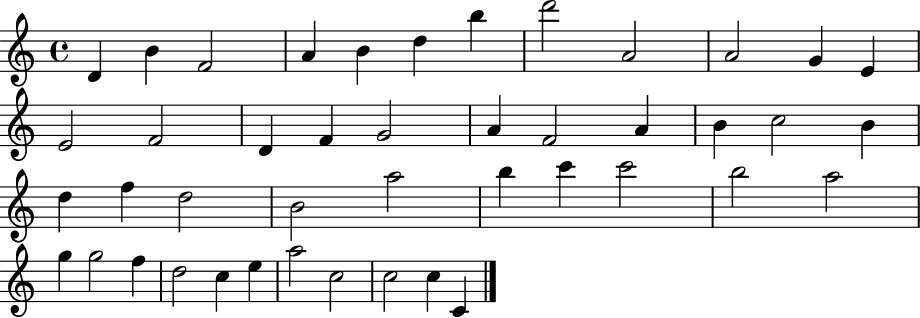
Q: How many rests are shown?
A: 0